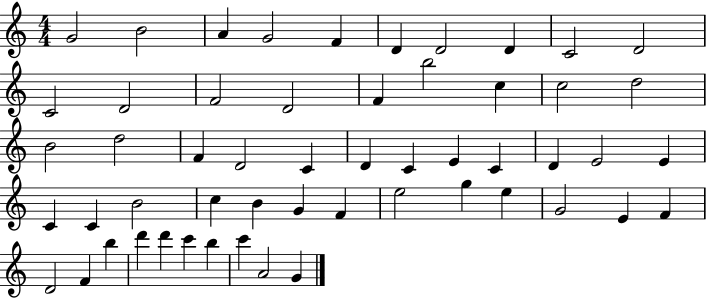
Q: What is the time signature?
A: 4/4